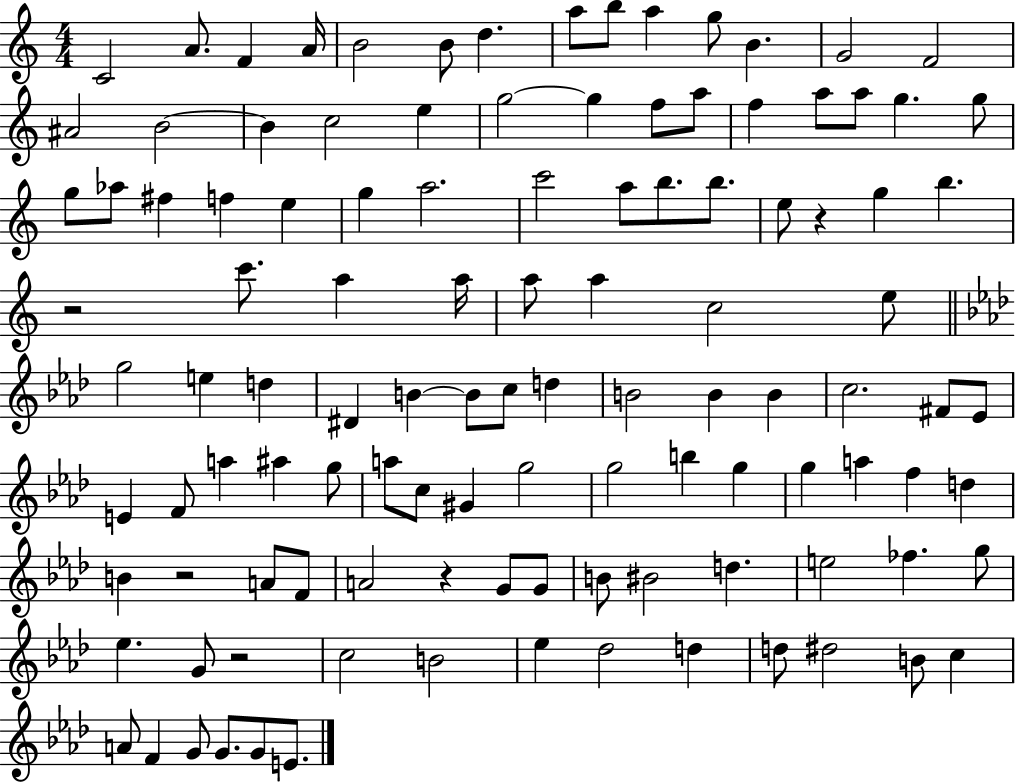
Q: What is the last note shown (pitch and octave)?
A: E4